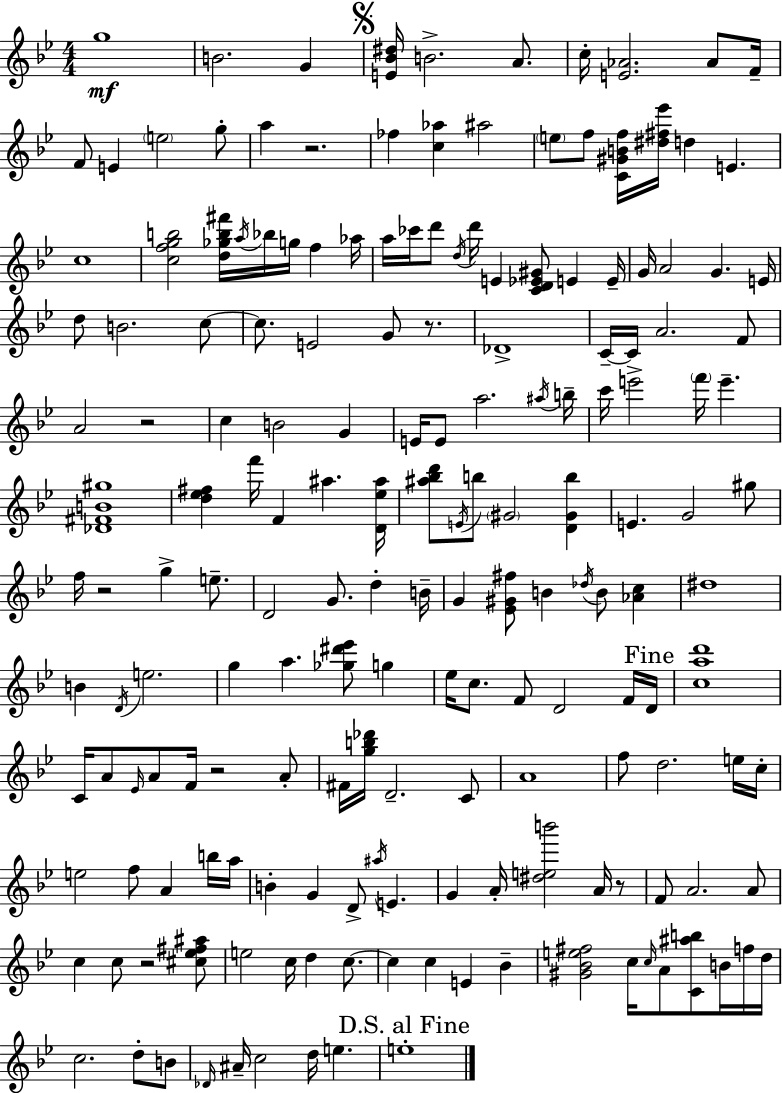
G5/w B4/h. G4/q [E4,Bb4,D#5]/s B4/h. A4/e. C5/s [E4,Ab4]/h. Ab4/e F4/s F4/e E4/q E5/h G5/e A5/q R/h. Fb5/q [C5,Ab5]/q A#5/h E5/e F5/e [C4,G#4,B4,F5]/s [D#5,F#5,Eb6]/s D5/q E4/q. C5/w [C5,F5,G5,B5]/h [D5,Gb5,B5,F#6]/s {A5/s} Bb5/s G5/s F5/q Ab5/s A5/s Cb6/s D6/e {D5/s} D6/s E4/q [C4,D4,Eb4,G#4]/e E4/q E4/s G4/s A4/h G4/q. E4/s D5/e B4/h. C5/e C5/e. E4/h G4/e R/e. Db4/w C4/s C4/s A4/h. F4/e A4/h R/h C5/q B4/h G4/q E4/s E4/e A5/h. {A#5/s} B5/s C6/s E6/h F6/s E6/q. [Db4,F#4,B4,G#5]/w [D5,Eb5,F#5]/q F6/s F4/q A#5/q. [D4,Eb5,A#5]/s [A#5,Bb5,D6]/e {E4/s} B5/e G#4/h [D4,G#4,B5]/q E4/q. G4/h G#5/e F5/s R/h G5/q E5/e. D4/h G4/e. D5/q B4/s G4/q [Eb4,G#4,F#5]/e B4/q {Db5/s} B4/e [Ab4,C5]/q D#5/w B4/q {D4/s} E5/h. G5/q A5/q. [Gb5,D#6,Eb6]/e G5/q Eb5/s C5/e. F4/e D4/h F4/s D4/s [C5,A5,D6]/w C4/s A4/e {Eb4/s} A4/e F4/s R/h A4/e F#4/s [G5,B5,Db6]/s D4/h. C4/e A4/w F5/e D5/h. E5/s C5/s E5/h F5/e A4/q B5/s A5/s B4/q G4/q D4/e {A#5/s} E4/q. G4/q A4/s [D#5,E5,B6]/h A4/s R/e F4/e A4/h. A4/e C5/q C5/e R/h [C#5,Eb5,F#5,A#5]/e E5/h C5/s D5/q C5/e. C5/q C5/q E4/q Bb4/q [G#4,Bb4,E5,F#5]/h C5/s {C5/s} A4/e [C4,A#5,B5]/e B4/s F5/s D5/s C5/h. D5/e B4/e {Db4/s} A#4/s C5/h D5/s E5/q. E5/w